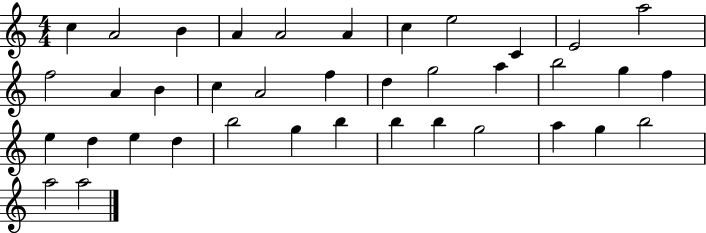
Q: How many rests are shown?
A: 0